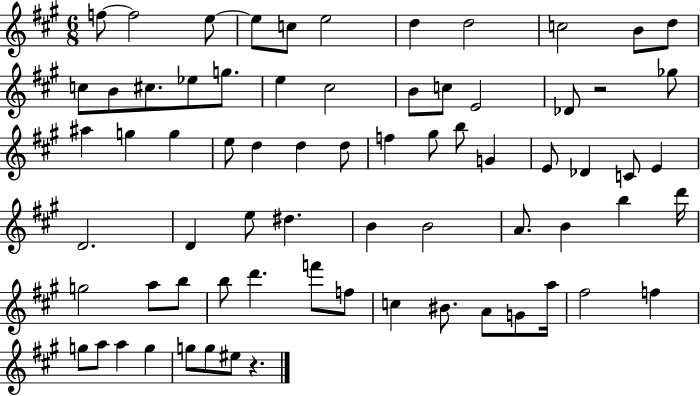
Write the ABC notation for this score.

X:1
T:
M:6/8
L:1/8
K:A
=f- =f4 e- | e =c e4 | d2 d4 | =c4 B d |
=c B ^c3/2 _e =g3/2 | e2 c4 | B =c E4 | _D z4 _g |
^a2 =g2 =g2 | e d2 d2 d | =f2 g b =G2 | E _D2 =C E2 |
D6 | D2 e ^d3 | B2 B4 | A3/2 B2 b2 d'/2 |
=g4 a b | b d'3 =f' =f | =c2 ^B3/2 A =G a/2 | f4 =f2 |
=g a a2 =g2 | =g =g ^e z3 |]